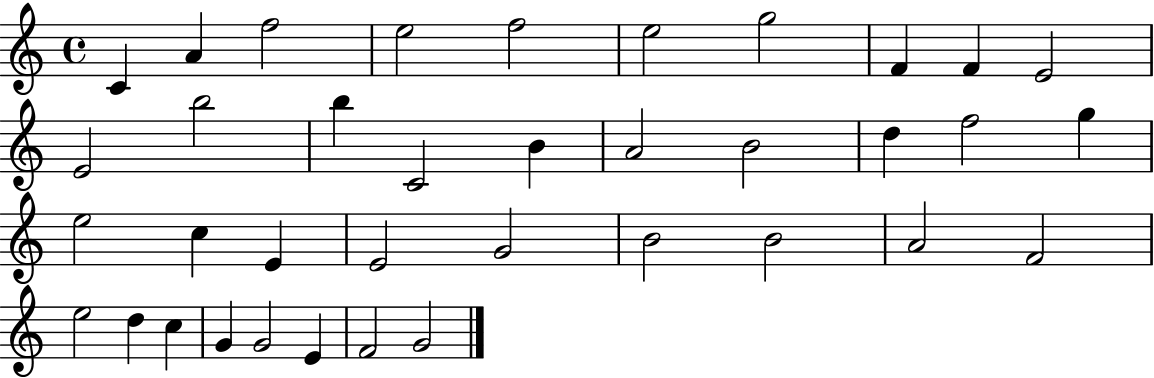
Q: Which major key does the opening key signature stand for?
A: C major